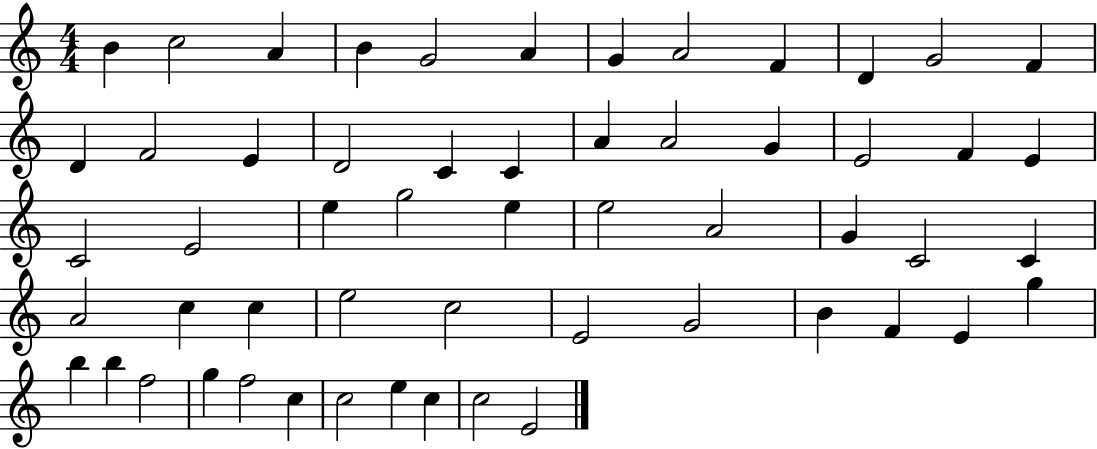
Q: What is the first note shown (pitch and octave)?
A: B4